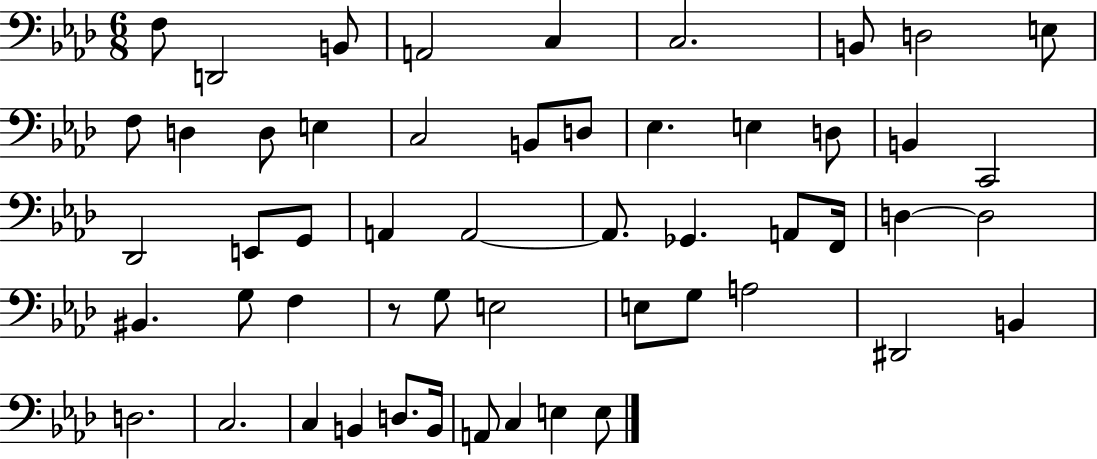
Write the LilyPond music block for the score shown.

{
  \clef bass
  \numericTimeSignature
  \time 6/8
  \key aes \major
  f8 d,2 b,8 | a,2 c4 | c2. | b,8 d2 e8 | \break f8 d4 d8 e4 | c2 b,8 d8 | ees4. e4 d8 | b,4 c,2 | \break des,2 e,8 g,8 | a,4 a,2~ | a,8. ges,4. a,8 f,16 | d4~ d2 | \break bis,4. g8 f4 | r8 g8 e2 | e8 g8 a2 | dis,2 b,4 | \break d2. | c2. | c4 b,4 d8. b,16 | a,8 c4 e4 e8 | \break \bar "|."
}